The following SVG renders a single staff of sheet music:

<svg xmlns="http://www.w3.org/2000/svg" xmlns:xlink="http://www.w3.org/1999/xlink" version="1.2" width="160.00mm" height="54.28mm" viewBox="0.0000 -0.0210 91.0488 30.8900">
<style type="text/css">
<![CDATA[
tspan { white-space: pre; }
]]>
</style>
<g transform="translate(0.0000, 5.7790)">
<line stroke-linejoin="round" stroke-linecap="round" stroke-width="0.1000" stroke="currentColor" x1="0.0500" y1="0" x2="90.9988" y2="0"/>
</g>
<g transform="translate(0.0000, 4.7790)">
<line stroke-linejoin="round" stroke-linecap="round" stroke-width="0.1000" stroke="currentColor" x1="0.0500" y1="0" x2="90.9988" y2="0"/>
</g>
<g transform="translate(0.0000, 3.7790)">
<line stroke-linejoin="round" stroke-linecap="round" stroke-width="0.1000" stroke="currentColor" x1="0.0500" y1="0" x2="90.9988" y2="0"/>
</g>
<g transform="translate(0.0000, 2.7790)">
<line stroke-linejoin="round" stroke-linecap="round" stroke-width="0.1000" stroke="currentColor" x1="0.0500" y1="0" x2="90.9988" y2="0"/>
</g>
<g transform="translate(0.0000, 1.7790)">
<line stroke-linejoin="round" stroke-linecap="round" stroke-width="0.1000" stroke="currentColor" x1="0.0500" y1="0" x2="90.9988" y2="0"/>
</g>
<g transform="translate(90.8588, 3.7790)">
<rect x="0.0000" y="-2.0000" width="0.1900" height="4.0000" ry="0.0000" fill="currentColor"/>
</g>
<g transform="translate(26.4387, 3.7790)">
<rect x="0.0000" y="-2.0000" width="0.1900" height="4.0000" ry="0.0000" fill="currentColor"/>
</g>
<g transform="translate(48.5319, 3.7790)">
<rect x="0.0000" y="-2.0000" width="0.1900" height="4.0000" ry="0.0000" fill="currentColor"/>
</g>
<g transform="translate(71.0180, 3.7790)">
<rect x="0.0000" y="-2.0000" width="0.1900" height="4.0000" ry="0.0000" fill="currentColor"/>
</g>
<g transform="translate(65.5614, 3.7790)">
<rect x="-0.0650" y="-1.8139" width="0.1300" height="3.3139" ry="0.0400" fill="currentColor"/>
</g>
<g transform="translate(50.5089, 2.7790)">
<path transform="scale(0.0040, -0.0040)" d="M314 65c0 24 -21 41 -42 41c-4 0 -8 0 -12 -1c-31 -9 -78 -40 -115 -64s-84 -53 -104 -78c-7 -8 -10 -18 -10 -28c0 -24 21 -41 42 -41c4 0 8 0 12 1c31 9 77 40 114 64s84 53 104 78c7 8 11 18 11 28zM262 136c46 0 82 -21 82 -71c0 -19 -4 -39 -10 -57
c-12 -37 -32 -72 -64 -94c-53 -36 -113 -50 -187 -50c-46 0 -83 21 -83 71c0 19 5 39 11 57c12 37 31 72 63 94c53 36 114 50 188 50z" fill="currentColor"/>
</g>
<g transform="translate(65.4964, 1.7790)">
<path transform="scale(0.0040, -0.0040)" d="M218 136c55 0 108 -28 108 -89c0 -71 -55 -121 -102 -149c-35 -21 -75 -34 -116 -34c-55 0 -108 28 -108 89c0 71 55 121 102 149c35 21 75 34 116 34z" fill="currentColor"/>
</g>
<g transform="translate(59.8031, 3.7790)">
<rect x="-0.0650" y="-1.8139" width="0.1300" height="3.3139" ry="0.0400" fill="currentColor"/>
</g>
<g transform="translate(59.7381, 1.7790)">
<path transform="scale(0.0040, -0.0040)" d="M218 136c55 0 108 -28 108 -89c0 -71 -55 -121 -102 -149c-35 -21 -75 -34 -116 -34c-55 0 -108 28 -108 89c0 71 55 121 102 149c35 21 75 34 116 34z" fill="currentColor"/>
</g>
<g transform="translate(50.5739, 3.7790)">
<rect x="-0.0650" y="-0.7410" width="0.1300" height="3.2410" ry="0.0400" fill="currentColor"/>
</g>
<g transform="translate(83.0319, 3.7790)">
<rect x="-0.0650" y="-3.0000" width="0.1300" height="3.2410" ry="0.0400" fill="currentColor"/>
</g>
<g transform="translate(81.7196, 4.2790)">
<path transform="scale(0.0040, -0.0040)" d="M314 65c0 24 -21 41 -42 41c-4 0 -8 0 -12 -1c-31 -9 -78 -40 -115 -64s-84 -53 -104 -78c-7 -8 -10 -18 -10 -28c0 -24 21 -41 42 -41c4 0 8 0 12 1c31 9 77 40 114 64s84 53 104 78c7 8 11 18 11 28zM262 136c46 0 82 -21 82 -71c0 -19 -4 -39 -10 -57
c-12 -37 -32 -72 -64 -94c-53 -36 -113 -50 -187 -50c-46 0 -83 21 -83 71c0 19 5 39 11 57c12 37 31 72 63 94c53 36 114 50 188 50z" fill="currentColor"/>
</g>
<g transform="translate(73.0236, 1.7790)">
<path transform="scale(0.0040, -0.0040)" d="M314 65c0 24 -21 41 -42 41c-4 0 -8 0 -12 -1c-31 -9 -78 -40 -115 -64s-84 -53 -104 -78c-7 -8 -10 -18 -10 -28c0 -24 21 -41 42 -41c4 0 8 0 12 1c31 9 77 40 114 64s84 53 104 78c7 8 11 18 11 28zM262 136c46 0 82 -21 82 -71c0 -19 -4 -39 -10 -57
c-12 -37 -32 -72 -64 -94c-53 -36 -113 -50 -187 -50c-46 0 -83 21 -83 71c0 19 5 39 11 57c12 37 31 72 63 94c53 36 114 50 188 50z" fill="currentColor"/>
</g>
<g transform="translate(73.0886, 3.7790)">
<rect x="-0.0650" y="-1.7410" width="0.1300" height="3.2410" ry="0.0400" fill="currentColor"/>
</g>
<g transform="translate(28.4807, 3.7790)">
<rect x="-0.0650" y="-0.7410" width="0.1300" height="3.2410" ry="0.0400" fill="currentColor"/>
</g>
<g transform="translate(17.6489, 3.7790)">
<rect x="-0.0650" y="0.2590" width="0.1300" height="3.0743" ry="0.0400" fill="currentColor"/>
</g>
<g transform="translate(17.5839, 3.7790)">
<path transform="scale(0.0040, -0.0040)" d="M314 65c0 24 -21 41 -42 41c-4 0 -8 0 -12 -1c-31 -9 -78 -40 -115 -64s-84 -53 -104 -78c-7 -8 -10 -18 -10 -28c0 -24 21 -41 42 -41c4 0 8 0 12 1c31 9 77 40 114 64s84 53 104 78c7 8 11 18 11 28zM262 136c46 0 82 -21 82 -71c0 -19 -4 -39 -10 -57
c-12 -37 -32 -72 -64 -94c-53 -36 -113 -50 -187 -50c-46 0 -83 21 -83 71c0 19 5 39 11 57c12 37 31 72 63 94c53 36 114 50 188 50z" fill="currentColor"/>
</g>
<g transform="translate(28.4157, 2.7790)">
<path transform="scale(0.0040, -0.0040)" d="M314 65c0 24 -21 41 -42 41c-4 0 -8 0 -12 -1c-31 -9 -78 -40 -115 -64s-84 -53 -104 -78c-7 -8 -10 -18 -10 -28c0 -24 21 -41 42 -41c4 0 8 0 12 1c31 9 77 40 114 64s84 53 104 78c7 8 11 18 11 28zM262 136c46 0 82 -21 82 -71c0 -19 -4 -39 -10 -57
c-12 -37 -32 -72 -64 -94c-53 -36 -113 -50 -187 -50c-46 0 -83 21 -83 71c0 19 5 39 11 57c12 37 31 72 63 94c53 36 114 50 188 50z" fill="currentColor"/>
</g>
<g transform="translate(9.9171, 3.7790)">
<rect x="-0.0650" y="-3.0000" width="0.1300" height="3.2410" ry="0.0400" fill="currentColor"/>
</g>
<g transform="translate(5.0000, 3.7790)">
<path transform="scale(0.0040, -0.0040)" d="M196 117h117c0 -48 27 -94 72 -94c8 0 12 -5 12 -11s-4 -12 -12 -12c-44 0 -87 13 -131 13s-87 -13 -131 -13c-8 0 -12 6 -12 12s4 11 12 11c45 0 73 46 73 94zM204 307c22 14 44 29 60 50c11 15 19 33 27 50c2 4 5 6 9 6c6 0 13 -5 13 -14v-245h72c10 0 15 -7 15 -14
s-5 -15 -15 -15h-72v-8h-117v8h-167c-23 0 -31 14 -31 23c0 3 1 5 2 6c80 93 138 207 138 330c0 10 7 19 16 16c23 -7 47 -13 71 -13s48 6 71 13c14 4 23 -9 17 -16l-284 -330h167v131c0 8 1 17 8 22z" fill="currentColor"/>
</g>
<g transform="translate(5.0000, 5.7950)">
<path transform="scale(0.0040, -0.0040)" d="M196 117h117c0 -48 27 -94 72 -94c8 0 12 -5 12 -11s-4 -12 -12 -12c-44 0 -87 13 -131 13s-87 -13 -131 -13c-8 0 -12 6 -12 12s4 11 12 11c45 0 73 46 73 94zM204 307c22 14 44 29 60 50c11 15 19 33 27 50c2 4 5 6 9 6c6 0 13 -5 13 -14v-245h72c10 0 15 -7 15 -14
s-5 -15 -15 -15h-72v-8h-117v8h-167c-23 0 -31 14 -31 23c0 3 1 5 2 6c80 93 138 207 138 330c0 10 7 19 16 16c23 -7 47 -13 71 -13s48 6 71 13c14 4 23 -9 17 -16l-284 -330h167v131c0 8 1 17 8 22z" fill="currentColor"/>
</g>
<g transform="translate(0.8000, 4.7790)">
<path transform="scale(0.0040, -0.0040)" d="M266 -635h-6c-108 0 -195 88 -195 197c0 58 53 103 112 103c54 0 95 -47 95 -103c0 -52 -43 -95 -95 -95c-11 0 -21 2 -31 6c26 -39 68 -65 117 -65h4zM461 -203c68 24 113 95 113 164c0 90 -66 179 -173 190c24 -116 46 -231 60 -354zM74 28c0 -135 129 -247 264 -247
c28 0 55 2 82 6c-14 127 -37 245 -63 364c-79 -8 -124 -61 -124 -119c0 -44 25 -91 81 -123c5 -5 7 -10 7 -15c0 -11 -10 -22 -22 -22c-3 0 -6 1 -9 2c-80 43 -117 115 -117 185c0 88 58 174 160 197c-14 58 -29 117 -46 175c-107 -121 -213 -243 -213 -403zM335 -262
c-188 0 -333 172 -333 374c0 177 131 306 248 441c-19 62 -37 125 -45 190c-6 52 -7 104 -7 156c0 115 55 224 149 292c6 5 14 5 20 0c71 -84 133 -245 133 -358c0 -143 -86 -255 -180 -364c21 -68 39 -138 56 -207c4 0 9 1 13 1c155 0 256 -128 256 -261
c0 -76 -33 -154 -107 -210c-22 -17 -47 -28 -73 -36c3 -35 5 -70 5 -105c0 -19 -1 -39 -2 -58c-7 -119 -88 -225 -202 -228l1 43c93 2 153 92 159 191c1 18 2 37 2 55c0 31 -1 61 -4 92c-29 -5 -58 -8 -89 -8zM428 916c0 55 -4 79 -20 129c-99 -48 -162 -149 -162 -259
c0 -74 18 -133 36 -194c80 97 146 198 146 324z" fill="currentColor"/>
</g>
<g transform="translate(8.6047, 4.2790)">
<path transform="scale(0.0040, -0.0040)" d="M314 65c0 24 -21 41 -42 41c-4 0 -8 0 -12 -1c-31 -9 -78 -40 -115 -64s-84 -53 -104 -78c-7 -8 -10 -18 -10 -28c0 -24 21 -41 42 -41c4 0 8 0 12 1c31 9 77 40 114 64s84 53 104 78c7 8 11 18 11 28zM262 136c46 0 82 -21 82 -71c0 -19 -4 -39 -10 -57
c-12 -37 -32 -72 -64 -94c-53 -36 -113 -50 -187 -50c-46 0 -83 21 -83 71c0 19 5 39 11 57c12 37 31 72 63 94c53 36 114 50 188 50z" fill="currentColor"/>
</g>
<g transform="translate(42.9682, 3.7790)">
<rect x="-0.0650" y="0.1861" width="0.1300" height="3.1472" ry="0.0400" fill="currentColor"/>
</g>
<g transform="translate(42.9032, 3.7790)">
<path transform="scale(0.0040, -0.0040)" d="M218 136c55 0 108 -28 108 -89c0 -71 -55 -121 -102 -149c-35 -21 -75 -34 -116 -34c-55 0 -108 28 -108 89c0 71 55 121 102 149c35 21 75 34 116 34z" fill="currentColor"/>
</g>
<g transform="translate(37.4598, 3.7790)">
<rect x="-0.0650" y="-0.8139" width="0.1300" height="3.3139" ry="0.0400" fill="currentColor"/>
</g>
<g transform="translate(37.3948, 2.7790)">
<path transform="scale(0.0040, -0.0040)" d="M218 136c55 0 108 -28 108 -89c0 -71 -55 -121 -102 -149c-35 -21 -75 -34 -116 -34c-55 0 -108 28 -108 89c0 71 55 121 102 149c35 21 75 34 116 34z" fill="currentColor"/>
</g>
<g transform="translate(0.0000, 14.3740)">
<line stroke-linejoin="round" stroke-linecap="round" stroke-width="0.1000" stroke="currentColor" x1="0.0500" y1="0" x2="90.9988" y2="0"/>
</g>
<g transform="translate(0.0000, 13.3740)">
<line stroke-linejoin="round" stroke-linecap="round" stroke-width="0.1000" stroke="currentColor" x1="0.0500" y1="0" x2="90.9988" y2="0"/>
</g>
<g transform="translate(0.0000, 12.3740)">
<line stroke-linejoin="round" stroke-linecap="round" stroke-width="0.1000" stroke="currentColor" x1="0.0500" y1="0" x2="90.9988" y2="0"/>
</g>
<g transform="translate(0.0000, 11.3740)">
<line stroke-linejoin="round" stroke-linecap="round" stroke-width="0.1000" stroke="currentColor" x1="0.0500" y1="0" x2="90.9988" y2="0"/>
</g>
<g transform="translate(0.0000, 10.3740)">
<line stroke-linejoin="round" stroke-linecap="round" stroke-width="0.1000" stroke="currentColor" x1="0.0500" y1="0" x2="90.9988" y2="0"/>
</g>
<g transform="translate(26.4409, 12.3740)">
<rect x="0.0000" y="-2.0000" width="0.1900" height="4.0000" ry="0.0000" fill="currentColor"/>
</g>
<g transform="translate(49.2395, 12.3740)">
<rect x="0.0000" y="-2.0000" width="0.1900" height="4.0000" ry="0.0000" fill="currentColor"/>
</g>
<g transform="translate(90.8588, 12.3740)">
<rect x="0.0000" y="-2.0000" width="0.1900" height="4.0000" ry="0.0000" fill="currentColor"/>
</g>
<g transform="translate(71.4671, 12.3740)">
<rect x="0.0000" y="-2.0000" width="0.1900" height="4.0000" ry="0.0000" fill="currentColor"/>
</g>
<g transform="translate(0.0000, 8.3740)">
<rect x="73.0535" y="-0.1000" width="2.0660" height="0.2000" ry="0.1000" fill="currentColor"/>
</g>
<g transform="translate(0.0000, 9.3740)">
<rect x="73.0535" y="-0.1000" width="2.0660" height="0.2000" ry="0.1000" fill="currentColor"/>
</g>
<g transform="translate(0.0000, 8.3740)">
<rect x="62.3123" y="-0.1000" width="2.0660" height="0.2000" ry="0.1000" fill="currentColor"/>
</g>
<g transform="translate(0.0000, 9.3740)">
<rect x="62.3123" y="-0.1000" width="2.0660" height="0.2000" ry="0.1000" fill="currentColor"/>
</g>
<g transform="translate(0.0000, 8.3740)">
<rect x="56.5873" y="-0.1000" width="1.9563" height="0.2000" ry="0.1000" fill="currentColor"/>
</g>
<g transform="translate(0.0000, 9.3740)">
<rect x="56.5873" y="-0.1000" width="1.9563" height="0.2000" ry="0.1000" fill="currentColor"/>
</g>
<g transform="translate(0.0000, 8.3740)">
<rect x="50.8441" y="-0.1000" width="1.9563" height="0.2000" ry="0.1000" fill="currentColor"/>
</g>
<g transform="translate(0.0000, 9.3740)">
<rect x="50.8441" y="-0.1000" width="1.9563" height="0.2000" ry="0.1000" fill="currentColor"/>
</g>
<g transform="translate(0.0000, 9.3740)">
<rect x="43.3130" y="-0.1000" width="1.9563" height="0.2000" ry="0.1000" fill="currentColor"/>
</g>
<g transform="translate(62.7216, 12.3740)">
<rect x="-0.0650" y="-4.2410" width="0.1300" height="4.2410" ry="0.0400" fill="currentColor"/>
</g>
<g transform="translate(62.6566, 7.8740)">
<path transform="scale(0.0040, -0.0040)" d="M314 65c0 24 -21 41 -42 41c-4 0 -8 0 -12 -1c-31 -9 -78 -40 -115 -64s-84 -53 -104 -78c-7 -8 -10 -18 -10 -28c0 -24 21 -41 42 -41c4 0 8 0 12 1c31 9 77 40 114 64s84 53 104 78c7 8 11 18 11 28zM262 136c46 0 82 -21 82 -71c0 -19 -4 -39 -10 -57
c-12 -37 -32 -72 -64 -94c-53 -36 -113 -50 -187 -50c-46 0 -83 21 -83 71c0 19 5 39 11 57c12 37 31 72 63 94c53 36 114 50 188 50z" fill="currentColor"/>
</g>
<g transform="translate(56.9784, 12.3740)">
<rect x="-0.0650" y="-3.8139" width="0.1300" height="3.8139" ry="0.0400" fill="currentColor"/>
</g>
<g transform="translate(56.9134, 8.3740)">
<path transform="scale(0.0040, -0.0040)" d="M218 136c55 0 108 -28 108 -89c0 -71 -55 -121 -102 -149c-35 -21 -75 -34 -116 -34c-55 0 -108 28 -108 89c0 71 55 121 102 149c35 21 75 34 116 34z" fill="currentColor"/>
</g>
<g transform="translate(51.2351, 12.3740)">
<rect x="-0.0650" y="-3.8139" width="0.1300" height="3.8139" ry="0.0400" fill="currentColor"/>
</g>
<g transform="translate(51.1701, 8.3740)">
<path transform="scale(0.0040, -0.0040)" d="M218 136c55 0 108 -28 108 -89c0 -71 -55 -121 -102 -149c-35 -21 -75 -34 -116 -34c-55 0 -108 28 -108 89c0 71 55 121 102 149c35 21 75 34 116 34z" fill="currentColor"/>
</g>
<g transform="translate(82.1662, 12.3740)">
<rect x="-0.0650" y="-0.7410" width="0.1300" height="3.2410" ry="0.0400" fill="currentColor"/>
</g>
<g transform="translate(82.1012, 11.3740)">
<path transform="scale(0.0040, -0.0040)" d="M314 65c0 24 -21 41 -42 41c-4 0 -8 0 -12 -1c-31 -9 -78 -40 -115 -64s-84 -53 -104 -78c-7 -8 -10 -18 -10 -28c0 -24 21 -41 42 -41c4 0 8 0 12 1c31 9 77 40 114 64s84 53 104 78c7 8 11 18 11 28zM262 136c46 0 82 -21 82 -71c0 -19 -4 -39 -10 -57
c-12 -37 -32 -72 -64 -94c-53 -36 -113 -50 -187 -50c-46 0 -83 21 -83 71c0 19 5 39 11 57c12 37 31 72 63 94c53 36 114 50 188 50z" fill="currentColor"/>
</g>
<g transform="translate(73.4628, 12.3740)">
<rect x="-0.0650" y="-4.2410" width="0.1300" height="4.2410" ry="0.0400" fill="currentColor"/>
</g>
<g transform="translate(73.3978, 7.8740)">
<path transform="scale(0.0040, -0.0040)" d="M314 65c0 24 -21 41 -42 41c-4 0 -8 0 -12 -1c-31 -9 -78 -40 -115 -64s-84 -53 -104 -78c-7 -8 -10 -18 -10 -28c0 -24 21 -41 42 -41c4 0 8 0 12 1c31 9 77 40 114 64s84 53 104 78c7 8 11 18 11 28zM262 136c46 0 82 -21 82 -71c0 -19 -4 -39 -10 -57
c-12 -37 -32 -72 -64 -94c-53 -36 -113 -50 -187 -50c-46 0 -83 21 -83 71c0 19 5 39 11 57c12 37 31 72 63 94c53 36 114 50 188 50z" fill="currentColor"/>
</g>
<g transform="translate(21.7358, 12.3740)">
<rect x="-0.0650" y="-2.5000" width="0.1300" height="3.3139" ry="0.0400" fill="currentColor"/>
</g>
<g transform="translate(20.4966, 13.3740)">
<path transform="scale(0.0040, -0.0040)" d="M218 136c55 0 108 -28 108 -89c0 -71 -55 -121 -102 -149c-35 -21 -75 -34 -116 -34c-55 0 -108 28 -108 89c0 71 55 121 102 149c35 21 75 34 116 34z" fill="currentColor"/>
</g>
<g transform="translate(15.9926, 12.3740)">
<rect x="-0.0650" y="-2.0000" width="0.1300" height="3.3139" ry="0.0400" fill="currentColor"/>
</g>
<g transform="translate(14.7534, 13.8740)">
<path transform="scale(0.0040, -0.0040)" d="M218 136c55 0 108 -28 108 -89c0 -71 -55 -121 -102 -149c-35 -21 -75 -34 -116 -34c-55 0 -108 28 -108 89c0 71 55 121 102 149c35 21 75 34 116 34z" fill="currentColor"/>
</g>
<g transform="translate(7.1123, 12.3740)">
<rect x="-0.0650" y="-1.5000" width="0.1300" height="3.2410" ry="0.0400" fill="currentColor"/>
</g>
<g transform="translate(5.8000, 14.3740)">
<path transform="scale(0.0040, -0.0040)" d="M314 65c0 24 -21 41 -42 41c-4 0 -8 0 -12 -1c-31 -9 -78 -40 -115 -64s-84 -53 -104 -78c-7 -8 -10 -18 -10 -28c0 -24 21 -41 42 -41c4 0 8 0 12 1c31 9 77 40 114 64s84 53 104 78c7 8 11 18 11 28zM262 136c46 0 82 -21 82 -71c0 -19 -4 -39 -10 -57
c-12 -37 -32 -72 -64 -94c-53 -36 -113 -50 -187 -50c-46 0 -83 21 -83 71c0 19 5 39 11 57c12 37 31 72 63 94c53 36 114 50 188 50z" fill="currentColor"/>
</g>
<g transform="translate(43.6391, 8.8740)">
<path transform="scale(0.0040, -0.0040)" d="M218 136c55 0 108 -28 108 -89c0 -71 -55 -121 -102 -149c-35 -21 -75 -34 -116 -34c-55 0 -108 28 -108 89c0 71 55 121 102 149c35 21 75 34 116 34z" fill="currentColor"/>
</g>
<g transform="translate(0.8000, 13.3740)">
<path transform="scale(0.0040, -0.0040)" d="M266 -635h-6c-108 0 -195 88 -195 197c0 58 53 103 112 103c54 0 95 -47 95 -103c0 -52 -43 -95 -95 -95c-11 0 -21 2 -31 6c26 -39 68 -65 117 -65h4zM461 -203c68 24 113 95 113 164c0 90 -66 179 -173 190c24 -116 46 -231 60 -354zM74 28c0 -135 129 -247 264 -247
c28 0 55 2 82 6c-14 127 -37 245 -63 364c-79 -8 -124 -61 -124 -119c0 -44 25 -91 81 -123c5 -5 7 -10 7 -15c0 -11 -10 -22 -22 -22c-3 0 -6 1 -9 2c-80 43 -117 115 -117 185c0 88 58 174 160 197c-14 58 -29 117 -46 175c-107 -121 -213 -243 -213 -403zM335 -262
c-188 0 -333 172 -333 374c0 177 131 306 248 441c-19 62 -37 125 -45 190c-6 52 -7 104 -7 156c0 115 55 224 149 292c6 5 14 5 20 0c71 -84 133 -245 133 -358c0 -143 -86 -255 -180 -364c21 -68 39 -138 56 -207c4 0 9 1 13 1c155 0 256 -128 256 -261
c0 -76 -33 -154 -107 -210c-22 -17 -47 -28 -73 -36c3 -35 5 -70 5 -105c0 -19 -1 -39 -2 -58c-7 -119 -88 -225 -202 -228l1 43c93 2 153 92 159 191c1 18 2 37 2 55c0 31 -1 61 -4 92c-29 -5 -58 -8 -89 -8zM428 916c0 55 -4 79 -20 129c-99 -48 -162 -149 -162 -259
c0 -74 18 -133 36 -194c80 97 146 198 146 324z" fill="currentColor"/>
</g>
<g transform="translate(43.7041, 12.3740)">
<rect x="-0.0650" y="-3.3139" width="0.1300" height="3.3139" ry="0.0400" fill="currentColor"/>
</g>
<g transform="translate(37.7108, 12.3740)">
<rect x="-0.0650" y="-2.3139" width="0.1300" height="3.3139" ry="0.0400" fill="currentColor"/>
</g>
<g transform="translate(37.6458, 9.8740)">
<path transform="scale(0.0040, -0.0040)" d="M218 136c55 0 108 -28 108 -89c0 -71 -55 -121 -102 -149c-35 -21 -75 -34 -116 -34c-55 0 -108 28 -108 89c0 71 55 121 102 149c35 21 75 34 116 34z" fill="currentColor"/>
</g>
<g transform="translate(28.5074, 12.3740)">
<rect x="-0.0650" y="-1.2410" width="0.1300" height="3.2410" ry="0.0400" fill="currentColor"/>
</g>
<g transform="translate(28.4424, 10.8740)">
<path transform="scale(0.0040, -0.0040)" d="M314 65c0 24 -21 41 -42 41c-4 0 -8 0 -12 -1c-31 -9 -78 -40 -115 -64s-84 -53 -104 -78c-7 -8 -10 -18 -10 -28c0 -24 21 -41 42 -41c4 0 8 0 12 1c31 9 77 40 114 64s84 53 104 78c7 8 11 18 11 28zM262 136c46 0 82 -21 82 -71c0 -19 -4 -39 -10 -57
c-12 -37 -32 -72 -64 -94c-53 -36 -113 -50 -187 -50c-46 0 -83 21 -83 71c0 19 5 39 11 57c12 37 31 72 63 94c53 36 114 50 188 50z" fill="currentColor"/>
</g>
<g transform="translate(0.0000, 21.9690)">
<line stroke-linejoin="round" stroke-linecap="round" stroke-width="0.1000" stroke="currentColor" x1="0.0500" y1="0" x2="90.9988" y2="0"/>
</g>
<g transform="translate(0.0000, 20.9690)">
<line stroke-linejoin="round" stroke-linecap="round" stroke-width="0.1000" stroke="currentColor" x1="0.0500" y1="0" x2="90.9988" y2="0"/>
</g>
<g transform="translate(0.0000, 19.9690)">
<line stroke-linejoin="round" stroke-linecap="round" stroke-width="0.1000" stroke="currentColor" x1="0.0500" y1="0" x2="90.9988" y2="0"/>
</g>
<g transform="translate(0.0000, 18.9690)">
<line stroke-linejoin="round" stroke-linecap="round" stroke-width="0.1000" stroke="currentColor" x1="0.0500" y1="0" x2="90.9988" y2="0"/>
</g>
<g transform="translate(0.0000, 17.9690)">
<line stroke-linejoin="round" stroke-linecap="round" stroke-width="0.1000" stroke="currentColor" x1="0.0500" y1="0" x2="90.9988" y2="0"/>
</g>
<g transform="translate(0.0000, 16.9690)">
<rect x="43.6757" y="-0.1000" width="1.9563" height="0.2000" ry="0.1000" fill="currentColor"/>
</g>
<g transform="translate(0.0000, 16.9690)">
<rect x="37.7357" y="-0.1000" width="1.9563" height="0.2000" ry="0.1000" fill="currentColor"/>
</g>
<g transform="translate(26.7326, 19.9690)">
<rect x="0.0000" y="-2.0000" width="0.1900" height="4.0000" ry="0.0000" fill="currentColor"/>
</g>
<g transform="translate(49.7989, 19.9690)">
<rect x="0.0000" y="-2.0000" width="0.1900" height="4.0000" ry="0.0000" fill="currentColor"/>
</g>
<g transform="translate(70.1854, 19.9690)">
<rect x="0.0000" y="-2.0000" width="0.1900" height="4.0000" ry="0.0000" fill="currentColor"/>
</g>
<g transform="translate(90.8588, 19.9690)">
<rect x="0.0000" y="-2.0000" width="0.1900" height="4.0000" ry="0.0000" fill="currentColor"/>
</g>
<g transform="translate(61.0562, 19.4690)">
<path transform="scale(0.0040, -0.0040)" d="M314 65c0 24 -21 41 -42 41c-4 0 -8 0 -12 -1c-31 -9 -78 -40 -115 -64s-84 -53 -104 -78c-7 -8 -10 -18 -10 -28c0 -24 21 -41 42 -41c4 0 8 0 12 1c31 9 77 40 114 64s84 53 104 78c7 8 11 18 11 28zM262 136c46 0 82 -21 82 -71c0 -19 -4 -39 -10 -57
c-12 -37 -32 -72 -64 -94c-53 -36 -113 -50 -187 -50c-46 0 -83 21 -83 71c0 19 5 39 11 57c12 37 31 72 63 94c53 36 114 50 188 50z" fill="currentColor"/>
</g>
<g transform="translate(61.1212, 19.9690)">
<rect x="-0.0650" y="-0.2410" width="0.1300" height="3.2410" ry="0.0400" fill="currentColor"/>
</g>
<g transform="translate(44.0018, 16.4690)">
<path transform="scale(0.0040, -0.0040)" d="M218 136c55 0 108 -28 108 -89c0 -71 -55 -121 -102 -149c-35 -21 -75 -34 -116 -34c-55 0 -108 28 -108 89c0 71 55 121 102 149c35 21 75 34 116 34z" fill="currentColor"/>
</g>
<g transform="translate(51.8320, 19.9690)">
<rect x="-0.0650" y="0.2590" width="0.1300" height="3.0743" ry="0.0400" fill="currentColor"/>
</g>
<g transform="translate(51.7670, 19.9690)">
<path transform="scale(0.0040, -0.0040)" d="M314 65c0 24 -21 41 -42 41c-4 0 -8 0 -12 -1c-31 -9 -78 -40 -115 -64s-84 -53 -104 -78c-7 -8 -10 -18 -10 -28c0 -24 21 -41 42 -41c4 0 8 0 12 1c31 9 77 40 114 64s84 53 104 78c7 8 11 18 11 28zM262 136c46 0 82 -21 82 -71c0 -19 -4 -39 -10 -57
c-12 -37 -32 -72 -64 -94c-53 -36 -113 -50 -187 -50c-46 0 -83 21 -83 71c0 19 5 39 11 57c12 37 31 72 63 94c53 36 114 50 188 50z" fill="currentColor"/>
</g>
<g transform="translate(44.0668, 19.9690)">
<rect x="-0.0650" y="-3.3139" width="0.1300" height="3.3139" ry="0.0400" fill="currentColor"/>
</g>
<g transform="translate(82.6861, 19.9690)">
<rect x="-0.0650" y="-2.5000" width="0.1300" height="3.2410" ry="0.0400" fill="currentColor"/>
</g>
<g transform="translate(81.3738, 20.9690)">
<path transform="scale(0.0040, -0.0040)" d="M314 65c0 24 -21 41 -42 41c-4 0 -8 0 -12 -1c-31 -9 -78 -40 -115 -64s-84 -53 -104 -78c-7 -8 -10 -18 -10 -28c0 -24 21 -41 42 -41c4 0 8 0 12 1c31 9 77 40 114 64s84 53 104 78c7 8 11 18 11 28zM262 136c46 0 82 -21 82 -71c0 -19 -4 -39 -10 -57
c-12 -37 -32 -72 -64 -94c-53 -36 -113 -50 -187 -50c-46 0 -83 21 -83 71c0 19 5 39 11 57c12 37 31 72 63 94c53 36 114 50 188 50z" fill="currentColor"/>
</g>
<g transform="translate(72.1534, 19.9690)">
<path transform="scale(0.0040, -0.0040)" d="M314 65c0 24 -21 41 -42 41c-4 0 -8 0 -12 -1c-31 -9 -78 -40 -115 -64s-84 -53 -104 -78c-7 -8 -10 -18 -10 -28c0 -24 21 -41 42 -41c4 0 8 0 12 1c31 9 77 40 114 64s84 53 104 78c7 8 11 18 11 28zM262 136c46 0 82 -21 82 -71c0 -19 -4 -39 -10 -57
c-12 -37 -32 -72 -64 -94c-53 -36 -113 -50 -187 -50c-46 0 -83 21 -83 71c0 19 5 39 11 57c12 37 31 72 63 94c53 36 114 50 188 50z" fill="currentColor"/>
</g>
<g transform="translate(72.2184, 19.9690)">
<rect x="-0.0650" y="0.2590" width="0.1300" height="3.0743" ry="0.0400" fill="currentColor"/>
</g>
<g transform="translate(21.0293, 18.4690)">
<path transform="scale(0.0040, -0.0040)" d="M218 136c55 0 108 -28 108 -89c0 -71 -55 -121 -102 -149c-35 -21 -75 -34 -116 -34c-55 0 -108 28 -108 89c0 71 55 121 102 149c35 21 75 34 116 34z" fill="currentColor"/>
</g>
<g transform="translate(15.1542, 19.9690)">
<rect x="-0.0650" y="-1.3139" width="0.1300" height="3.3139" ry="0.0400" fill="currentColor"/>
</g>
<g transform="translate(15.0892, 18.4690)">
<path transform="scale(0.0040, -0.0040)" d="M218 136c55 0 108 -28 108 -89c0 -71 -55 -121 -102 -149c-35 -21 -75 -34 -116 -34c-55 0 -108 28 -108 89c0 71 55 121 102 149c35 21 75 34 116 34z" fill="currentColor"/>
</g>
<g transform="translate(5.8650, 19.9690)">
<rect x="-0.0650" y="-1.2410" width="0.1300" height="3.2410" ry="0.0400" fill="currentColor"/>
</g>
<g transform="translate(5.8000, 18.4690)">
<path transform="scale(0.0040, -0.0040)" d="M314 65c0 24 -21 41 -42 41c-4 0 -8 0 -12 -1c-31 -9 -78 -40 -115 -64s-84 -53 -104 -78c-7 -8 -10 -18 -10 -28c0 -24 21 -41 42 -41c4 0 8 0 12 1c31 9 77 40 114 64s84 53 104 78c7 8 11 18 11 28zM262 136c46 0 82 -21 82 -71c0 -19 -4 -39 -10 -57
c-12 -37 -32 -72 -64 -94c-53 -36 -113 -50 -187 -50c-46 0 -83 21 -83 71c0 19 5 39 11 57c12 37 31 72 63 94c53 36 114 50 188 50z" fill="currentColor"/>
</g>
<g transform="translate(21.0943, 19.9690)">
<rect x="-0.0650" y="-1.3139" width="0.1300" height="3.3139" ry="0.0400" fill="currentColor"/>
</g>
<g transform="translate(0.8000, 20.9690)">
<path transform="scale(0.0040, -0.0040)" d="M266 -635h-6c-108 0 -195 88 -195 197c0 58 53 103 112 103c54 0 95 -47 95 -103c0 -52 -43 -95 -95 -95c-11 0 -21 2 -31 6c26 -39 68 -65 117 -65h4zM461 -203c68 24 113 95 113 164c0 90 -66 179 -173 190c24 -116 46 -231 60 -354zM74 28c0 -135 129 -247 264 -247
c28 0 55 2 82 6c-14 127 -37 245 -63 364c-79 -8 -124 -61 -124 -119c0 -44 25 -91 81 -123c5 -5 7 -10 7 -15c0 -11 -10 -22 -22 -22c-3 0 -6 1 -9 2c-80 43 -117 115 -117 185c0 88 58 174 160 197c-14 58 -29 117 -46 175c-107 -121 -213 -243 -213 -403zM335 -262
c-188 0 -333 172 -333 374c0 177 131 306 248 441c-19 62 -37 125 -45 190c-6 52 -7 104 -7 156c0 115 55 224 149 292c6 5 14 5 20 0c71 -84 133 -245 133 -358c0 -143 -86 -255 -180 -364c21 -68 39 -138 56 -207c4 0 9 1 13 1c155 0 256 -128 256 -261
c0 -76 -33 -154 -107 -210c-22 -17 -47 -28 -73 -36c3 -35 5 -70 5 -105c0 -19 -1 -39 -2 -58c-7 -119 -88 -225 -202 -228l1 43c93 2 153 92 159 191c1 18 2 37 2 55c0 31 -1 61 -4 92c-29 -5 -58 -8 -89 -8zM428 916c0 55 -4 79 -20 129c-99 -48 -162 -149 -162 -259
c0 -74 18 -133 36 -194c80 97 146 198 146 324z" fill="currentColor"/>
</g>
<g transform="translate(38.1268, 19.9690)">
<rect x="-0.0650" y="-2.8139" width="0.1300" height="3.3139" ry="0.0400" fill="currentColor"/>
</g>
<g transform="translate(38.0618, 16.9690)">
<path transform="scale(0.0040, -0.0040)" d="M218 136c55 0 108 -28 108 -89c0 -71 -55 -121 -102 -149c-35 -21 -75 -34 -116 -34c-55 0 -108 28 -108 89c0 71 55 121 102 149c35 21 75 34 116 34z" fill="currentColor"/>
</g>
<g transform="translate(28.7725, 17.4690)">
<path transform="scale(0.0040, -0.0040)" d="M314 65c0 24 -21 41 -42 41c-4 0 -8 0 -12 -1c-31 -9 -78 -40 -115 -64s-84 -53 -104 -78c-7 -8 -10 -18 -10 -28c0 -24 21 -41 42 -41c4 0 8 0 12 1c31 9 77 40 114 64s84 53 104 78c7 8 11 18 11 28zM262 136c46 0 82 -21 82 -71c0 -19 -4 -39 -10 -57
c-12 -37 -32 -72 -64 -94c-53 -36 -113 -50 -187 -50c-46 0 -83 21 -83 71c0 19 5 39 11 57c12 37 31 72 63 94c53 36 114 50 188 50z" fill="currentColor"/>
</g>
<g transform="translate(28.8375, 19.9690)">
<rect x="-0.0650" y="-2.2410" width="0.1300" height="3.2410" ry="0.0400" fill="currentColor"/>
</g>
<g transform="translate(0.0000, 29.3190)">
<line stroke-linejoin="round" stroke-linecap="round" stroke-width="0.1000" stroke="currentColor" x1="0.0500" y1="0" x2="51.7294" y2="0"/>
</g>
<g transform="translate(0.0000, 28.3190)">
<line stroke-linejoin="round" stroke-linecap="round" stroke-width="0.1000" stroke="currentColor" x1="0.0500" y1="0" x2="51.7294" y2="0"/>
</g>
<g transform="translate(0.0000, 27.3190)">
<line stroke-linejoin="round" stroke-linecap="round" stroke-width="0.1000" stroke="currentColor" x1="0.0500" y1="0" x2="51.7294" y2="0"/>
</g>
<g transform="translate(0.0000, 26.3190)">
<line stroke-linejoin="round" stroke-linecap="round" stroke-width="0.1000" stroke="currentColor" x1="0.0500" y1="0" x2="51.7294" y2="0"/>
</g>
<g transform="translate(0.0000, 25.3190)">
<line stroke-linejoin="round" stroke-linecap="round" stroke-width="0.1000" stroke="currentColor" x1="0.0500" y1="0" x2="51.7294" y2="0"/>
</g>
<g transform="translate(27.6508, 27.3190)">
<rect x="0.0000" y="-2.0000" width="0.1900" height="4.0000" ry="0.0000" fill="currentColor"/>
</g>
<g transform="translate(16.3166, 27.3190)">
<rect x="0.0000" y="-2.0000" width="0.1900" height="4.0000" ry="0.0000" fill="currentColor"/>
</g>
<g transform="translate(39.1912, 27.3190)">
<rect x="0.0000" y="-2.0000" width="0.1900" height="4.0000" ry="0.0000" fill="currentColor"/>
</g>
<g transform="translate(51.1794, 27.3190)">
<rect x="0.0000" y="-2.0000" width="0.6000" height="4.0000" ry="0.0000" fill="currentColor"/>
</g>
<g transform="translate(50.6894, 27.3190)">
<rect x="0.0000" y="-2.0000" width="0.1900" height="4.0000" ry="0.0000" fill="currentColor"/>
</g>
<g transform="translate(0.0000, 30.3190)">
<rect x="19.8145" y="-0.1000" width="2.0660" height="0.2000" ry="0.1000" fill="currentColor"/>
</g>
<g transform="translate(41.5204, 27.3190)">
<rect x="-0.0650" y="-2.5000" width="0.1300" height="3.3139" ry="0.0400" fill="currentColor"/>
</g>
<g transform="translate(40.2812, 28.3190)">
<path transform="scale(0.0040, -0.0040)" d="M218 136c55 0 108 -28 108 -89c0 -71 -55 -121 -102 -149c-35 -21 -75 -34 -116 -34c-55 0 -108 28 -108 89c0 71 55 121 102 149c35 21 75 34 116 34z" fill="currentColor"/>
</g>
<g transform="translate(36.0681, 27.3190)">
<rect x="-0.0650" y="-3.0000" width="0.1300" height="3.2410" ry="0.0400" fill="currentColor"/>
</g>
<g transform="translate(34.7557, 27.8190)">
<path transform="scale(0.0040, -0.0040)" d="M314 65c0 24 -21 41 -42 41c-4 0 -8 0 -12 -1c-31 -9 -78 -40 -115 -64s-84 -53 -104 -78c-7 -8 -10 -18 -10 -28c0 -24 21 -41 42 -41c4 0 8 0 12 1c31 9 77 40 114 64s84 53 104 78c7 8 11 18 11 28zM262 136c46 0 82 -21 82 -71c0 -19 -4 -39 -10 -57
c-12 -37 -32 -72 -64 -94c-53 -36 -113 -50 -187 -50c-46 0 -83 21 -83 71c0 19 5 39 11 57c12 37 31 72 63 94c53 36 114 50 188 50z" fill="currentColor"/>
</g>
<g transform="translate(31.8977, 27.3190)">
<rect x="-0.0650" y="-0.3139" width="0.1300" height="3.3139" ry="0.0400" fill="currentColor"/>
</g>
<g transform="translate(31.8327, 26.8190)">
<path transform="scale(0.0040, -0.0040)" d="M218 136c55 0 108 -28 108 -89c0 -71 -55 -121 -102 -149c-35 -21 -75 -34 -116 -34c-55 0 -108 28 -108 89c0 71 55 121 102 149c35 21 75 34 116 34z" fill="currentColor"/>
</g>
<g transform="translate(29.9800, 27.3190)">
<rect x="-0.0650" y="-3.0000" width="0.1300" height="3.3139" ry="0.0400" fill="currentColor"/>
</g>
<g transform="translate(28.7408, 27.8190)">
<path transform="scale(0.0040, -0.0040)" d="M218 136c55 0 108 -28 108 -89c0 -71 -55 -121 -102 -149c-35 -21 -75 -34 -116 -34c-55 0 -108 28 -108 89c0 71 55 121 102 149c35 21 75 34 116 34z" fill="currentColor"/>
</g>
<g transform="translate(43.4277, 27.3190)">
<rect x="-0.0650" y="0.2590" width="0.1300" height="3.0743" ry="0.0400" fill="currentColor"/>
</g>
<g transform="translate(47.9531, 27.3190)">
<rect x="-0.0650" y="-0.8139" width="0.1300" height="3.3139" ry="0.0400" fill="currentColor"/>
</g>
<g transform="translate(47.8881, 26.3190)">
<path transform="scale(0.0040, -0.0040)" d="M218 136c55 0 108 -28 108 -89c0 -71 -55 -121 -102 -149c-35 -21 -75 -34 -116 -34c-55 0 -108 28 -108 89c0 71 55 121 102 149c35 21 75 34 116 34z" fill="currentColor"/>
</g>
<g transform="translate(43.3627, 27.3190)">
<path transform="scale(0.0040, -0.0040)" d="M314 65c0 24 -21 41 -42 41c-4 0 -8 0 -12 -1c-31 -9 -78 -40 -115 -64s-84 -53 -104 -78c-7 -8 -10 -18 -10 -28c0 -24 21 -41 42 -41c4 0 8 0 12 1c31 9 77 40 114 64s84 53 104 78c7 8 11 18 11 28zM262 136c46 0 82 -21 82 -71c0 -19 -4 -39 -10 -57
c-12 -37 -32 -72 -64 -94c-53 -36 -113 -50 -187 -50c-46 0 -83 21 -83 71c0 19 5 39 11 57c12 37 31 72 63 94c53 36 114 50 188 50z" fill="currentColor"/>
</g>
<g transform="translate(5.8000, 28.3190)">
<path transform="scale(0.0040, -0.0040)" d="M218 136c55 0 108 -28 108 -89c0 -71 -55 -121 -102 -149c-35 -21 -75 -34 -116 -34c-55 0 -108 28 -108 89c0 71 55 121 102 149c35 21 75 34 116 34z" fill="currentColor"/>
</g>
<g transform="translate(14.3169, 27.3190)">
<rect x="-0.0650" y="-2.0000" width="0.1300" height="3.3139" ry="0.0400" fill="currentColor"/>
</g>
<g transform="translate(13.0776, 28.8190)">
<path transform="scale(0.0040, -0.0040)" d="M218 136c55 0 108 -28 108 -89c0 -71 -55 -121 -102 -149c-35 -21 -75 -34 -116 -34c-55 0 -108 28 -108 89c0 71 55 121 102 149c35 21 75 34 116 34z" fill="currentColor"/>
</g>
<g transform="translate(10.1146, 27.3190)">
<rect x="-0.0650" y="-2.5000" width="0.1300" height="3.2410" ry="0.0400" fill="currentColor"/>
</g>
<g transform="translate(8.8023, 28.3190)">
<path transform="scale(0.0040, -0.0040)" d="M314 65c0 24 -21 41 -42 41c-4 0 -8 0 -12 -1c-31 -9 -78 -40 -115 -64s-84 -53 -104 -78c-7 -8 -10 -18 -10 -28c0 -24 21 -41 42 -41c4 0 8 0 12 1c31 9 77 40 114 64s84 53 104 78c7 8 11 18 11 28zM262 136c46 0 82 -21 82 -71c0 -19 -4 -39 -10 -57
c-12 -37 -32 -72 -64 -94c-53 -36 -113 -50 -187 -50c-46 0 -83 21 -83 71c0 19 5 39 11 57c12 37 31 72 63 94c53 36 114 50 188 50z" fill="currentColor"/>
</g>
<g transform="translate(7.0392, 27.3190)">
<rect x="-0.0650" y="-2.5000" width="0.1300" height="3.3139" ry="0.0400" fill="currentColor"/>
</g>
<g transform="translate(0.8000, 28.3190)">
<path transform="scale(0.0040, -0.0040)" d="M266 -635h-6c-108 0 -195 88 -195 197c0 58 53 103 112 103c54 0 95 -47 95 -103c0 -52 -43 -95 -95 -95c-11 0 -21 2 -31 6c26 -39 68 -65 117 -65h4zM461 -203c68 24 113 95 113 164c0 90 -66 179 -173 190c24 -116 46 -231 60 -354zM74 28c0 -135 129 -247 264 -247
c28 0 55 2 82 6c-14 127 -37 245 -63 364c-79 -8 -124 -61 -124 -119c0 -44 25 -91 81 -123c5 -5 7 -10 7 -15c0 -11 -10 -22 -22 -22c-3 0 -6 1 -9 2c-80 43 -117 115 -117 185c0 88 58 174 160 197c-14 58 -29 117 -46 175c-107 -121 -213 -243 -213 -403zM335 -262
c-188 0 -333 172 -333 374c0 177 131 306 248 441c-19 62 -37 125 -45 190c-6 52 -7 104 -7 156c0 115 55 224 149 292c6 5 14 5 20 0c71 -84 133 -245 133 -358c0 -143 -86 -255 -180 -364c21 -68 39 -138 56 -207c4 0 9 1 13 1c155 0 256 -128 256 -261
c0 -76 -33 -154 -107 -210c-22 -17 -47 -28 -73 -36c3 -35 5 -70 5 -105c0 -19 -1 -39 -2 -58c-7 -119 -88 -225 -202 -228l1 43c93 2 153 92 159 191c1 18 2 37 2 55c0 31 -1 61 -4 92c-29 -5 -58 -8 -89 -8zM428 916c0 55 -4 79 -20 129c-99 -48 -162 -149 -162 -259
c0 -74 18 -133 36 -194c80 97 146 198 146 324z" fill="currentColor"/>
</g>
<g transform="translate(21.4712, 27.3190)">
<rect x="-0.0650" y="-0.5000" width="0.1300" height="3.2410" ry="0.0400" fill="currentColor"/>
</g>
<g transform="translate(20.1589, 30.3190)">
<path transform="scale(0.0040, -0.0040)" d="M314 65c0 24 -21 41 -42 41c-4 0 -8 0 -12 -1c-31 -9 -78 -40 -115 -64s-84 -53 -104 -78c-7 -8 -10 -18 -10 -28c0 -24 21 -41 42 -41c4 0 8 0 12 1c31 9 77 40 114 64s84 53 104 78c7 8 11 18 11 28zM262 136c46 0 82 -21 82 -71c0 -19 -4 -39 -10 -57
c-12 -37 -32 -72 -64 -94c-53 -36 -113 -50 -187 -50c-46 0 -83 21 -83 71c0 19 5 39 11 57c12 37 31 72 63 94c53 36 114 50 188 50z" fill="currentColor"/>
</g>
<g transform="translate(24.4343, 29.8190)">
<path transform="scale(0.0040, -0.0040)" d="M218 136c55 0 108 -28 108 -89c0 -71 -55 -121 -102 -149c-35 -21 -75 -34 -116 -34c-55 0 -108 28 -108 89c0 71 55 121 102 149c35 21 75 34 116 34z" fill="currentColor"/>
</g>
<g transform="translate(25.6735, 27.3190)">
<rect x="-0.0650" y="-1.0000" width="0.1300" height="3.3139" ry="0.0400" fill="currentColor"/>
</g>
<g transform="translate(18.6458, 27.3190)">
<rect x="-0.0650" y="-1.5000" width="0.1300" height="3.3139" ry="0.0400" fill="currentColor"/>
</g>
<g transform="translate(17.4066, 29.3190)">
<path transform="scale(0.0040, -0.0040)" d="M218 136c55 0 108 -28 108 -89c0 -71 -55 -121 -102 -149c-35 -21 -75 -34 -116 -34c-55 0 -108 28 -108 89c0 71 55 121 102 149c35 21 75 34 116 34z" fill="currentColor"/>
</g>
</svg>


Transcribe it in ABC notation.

X:1
T:
M:4/4
L:1/8
K:C
A4 B4 | d4 d2 B2 | d4 f2 f2 | f4 A4 |
E4 F2 G2 | e4 g2 b2 | c'2 c'2 d'4 | d'4 d4 |
e4 e2 e2 | g4 a2 b2 | B4 c4 | B4 G4 |
G2 G4 F2 | E2 C4 D2 | A2 c2 A4 | G2 B4 d2 |]